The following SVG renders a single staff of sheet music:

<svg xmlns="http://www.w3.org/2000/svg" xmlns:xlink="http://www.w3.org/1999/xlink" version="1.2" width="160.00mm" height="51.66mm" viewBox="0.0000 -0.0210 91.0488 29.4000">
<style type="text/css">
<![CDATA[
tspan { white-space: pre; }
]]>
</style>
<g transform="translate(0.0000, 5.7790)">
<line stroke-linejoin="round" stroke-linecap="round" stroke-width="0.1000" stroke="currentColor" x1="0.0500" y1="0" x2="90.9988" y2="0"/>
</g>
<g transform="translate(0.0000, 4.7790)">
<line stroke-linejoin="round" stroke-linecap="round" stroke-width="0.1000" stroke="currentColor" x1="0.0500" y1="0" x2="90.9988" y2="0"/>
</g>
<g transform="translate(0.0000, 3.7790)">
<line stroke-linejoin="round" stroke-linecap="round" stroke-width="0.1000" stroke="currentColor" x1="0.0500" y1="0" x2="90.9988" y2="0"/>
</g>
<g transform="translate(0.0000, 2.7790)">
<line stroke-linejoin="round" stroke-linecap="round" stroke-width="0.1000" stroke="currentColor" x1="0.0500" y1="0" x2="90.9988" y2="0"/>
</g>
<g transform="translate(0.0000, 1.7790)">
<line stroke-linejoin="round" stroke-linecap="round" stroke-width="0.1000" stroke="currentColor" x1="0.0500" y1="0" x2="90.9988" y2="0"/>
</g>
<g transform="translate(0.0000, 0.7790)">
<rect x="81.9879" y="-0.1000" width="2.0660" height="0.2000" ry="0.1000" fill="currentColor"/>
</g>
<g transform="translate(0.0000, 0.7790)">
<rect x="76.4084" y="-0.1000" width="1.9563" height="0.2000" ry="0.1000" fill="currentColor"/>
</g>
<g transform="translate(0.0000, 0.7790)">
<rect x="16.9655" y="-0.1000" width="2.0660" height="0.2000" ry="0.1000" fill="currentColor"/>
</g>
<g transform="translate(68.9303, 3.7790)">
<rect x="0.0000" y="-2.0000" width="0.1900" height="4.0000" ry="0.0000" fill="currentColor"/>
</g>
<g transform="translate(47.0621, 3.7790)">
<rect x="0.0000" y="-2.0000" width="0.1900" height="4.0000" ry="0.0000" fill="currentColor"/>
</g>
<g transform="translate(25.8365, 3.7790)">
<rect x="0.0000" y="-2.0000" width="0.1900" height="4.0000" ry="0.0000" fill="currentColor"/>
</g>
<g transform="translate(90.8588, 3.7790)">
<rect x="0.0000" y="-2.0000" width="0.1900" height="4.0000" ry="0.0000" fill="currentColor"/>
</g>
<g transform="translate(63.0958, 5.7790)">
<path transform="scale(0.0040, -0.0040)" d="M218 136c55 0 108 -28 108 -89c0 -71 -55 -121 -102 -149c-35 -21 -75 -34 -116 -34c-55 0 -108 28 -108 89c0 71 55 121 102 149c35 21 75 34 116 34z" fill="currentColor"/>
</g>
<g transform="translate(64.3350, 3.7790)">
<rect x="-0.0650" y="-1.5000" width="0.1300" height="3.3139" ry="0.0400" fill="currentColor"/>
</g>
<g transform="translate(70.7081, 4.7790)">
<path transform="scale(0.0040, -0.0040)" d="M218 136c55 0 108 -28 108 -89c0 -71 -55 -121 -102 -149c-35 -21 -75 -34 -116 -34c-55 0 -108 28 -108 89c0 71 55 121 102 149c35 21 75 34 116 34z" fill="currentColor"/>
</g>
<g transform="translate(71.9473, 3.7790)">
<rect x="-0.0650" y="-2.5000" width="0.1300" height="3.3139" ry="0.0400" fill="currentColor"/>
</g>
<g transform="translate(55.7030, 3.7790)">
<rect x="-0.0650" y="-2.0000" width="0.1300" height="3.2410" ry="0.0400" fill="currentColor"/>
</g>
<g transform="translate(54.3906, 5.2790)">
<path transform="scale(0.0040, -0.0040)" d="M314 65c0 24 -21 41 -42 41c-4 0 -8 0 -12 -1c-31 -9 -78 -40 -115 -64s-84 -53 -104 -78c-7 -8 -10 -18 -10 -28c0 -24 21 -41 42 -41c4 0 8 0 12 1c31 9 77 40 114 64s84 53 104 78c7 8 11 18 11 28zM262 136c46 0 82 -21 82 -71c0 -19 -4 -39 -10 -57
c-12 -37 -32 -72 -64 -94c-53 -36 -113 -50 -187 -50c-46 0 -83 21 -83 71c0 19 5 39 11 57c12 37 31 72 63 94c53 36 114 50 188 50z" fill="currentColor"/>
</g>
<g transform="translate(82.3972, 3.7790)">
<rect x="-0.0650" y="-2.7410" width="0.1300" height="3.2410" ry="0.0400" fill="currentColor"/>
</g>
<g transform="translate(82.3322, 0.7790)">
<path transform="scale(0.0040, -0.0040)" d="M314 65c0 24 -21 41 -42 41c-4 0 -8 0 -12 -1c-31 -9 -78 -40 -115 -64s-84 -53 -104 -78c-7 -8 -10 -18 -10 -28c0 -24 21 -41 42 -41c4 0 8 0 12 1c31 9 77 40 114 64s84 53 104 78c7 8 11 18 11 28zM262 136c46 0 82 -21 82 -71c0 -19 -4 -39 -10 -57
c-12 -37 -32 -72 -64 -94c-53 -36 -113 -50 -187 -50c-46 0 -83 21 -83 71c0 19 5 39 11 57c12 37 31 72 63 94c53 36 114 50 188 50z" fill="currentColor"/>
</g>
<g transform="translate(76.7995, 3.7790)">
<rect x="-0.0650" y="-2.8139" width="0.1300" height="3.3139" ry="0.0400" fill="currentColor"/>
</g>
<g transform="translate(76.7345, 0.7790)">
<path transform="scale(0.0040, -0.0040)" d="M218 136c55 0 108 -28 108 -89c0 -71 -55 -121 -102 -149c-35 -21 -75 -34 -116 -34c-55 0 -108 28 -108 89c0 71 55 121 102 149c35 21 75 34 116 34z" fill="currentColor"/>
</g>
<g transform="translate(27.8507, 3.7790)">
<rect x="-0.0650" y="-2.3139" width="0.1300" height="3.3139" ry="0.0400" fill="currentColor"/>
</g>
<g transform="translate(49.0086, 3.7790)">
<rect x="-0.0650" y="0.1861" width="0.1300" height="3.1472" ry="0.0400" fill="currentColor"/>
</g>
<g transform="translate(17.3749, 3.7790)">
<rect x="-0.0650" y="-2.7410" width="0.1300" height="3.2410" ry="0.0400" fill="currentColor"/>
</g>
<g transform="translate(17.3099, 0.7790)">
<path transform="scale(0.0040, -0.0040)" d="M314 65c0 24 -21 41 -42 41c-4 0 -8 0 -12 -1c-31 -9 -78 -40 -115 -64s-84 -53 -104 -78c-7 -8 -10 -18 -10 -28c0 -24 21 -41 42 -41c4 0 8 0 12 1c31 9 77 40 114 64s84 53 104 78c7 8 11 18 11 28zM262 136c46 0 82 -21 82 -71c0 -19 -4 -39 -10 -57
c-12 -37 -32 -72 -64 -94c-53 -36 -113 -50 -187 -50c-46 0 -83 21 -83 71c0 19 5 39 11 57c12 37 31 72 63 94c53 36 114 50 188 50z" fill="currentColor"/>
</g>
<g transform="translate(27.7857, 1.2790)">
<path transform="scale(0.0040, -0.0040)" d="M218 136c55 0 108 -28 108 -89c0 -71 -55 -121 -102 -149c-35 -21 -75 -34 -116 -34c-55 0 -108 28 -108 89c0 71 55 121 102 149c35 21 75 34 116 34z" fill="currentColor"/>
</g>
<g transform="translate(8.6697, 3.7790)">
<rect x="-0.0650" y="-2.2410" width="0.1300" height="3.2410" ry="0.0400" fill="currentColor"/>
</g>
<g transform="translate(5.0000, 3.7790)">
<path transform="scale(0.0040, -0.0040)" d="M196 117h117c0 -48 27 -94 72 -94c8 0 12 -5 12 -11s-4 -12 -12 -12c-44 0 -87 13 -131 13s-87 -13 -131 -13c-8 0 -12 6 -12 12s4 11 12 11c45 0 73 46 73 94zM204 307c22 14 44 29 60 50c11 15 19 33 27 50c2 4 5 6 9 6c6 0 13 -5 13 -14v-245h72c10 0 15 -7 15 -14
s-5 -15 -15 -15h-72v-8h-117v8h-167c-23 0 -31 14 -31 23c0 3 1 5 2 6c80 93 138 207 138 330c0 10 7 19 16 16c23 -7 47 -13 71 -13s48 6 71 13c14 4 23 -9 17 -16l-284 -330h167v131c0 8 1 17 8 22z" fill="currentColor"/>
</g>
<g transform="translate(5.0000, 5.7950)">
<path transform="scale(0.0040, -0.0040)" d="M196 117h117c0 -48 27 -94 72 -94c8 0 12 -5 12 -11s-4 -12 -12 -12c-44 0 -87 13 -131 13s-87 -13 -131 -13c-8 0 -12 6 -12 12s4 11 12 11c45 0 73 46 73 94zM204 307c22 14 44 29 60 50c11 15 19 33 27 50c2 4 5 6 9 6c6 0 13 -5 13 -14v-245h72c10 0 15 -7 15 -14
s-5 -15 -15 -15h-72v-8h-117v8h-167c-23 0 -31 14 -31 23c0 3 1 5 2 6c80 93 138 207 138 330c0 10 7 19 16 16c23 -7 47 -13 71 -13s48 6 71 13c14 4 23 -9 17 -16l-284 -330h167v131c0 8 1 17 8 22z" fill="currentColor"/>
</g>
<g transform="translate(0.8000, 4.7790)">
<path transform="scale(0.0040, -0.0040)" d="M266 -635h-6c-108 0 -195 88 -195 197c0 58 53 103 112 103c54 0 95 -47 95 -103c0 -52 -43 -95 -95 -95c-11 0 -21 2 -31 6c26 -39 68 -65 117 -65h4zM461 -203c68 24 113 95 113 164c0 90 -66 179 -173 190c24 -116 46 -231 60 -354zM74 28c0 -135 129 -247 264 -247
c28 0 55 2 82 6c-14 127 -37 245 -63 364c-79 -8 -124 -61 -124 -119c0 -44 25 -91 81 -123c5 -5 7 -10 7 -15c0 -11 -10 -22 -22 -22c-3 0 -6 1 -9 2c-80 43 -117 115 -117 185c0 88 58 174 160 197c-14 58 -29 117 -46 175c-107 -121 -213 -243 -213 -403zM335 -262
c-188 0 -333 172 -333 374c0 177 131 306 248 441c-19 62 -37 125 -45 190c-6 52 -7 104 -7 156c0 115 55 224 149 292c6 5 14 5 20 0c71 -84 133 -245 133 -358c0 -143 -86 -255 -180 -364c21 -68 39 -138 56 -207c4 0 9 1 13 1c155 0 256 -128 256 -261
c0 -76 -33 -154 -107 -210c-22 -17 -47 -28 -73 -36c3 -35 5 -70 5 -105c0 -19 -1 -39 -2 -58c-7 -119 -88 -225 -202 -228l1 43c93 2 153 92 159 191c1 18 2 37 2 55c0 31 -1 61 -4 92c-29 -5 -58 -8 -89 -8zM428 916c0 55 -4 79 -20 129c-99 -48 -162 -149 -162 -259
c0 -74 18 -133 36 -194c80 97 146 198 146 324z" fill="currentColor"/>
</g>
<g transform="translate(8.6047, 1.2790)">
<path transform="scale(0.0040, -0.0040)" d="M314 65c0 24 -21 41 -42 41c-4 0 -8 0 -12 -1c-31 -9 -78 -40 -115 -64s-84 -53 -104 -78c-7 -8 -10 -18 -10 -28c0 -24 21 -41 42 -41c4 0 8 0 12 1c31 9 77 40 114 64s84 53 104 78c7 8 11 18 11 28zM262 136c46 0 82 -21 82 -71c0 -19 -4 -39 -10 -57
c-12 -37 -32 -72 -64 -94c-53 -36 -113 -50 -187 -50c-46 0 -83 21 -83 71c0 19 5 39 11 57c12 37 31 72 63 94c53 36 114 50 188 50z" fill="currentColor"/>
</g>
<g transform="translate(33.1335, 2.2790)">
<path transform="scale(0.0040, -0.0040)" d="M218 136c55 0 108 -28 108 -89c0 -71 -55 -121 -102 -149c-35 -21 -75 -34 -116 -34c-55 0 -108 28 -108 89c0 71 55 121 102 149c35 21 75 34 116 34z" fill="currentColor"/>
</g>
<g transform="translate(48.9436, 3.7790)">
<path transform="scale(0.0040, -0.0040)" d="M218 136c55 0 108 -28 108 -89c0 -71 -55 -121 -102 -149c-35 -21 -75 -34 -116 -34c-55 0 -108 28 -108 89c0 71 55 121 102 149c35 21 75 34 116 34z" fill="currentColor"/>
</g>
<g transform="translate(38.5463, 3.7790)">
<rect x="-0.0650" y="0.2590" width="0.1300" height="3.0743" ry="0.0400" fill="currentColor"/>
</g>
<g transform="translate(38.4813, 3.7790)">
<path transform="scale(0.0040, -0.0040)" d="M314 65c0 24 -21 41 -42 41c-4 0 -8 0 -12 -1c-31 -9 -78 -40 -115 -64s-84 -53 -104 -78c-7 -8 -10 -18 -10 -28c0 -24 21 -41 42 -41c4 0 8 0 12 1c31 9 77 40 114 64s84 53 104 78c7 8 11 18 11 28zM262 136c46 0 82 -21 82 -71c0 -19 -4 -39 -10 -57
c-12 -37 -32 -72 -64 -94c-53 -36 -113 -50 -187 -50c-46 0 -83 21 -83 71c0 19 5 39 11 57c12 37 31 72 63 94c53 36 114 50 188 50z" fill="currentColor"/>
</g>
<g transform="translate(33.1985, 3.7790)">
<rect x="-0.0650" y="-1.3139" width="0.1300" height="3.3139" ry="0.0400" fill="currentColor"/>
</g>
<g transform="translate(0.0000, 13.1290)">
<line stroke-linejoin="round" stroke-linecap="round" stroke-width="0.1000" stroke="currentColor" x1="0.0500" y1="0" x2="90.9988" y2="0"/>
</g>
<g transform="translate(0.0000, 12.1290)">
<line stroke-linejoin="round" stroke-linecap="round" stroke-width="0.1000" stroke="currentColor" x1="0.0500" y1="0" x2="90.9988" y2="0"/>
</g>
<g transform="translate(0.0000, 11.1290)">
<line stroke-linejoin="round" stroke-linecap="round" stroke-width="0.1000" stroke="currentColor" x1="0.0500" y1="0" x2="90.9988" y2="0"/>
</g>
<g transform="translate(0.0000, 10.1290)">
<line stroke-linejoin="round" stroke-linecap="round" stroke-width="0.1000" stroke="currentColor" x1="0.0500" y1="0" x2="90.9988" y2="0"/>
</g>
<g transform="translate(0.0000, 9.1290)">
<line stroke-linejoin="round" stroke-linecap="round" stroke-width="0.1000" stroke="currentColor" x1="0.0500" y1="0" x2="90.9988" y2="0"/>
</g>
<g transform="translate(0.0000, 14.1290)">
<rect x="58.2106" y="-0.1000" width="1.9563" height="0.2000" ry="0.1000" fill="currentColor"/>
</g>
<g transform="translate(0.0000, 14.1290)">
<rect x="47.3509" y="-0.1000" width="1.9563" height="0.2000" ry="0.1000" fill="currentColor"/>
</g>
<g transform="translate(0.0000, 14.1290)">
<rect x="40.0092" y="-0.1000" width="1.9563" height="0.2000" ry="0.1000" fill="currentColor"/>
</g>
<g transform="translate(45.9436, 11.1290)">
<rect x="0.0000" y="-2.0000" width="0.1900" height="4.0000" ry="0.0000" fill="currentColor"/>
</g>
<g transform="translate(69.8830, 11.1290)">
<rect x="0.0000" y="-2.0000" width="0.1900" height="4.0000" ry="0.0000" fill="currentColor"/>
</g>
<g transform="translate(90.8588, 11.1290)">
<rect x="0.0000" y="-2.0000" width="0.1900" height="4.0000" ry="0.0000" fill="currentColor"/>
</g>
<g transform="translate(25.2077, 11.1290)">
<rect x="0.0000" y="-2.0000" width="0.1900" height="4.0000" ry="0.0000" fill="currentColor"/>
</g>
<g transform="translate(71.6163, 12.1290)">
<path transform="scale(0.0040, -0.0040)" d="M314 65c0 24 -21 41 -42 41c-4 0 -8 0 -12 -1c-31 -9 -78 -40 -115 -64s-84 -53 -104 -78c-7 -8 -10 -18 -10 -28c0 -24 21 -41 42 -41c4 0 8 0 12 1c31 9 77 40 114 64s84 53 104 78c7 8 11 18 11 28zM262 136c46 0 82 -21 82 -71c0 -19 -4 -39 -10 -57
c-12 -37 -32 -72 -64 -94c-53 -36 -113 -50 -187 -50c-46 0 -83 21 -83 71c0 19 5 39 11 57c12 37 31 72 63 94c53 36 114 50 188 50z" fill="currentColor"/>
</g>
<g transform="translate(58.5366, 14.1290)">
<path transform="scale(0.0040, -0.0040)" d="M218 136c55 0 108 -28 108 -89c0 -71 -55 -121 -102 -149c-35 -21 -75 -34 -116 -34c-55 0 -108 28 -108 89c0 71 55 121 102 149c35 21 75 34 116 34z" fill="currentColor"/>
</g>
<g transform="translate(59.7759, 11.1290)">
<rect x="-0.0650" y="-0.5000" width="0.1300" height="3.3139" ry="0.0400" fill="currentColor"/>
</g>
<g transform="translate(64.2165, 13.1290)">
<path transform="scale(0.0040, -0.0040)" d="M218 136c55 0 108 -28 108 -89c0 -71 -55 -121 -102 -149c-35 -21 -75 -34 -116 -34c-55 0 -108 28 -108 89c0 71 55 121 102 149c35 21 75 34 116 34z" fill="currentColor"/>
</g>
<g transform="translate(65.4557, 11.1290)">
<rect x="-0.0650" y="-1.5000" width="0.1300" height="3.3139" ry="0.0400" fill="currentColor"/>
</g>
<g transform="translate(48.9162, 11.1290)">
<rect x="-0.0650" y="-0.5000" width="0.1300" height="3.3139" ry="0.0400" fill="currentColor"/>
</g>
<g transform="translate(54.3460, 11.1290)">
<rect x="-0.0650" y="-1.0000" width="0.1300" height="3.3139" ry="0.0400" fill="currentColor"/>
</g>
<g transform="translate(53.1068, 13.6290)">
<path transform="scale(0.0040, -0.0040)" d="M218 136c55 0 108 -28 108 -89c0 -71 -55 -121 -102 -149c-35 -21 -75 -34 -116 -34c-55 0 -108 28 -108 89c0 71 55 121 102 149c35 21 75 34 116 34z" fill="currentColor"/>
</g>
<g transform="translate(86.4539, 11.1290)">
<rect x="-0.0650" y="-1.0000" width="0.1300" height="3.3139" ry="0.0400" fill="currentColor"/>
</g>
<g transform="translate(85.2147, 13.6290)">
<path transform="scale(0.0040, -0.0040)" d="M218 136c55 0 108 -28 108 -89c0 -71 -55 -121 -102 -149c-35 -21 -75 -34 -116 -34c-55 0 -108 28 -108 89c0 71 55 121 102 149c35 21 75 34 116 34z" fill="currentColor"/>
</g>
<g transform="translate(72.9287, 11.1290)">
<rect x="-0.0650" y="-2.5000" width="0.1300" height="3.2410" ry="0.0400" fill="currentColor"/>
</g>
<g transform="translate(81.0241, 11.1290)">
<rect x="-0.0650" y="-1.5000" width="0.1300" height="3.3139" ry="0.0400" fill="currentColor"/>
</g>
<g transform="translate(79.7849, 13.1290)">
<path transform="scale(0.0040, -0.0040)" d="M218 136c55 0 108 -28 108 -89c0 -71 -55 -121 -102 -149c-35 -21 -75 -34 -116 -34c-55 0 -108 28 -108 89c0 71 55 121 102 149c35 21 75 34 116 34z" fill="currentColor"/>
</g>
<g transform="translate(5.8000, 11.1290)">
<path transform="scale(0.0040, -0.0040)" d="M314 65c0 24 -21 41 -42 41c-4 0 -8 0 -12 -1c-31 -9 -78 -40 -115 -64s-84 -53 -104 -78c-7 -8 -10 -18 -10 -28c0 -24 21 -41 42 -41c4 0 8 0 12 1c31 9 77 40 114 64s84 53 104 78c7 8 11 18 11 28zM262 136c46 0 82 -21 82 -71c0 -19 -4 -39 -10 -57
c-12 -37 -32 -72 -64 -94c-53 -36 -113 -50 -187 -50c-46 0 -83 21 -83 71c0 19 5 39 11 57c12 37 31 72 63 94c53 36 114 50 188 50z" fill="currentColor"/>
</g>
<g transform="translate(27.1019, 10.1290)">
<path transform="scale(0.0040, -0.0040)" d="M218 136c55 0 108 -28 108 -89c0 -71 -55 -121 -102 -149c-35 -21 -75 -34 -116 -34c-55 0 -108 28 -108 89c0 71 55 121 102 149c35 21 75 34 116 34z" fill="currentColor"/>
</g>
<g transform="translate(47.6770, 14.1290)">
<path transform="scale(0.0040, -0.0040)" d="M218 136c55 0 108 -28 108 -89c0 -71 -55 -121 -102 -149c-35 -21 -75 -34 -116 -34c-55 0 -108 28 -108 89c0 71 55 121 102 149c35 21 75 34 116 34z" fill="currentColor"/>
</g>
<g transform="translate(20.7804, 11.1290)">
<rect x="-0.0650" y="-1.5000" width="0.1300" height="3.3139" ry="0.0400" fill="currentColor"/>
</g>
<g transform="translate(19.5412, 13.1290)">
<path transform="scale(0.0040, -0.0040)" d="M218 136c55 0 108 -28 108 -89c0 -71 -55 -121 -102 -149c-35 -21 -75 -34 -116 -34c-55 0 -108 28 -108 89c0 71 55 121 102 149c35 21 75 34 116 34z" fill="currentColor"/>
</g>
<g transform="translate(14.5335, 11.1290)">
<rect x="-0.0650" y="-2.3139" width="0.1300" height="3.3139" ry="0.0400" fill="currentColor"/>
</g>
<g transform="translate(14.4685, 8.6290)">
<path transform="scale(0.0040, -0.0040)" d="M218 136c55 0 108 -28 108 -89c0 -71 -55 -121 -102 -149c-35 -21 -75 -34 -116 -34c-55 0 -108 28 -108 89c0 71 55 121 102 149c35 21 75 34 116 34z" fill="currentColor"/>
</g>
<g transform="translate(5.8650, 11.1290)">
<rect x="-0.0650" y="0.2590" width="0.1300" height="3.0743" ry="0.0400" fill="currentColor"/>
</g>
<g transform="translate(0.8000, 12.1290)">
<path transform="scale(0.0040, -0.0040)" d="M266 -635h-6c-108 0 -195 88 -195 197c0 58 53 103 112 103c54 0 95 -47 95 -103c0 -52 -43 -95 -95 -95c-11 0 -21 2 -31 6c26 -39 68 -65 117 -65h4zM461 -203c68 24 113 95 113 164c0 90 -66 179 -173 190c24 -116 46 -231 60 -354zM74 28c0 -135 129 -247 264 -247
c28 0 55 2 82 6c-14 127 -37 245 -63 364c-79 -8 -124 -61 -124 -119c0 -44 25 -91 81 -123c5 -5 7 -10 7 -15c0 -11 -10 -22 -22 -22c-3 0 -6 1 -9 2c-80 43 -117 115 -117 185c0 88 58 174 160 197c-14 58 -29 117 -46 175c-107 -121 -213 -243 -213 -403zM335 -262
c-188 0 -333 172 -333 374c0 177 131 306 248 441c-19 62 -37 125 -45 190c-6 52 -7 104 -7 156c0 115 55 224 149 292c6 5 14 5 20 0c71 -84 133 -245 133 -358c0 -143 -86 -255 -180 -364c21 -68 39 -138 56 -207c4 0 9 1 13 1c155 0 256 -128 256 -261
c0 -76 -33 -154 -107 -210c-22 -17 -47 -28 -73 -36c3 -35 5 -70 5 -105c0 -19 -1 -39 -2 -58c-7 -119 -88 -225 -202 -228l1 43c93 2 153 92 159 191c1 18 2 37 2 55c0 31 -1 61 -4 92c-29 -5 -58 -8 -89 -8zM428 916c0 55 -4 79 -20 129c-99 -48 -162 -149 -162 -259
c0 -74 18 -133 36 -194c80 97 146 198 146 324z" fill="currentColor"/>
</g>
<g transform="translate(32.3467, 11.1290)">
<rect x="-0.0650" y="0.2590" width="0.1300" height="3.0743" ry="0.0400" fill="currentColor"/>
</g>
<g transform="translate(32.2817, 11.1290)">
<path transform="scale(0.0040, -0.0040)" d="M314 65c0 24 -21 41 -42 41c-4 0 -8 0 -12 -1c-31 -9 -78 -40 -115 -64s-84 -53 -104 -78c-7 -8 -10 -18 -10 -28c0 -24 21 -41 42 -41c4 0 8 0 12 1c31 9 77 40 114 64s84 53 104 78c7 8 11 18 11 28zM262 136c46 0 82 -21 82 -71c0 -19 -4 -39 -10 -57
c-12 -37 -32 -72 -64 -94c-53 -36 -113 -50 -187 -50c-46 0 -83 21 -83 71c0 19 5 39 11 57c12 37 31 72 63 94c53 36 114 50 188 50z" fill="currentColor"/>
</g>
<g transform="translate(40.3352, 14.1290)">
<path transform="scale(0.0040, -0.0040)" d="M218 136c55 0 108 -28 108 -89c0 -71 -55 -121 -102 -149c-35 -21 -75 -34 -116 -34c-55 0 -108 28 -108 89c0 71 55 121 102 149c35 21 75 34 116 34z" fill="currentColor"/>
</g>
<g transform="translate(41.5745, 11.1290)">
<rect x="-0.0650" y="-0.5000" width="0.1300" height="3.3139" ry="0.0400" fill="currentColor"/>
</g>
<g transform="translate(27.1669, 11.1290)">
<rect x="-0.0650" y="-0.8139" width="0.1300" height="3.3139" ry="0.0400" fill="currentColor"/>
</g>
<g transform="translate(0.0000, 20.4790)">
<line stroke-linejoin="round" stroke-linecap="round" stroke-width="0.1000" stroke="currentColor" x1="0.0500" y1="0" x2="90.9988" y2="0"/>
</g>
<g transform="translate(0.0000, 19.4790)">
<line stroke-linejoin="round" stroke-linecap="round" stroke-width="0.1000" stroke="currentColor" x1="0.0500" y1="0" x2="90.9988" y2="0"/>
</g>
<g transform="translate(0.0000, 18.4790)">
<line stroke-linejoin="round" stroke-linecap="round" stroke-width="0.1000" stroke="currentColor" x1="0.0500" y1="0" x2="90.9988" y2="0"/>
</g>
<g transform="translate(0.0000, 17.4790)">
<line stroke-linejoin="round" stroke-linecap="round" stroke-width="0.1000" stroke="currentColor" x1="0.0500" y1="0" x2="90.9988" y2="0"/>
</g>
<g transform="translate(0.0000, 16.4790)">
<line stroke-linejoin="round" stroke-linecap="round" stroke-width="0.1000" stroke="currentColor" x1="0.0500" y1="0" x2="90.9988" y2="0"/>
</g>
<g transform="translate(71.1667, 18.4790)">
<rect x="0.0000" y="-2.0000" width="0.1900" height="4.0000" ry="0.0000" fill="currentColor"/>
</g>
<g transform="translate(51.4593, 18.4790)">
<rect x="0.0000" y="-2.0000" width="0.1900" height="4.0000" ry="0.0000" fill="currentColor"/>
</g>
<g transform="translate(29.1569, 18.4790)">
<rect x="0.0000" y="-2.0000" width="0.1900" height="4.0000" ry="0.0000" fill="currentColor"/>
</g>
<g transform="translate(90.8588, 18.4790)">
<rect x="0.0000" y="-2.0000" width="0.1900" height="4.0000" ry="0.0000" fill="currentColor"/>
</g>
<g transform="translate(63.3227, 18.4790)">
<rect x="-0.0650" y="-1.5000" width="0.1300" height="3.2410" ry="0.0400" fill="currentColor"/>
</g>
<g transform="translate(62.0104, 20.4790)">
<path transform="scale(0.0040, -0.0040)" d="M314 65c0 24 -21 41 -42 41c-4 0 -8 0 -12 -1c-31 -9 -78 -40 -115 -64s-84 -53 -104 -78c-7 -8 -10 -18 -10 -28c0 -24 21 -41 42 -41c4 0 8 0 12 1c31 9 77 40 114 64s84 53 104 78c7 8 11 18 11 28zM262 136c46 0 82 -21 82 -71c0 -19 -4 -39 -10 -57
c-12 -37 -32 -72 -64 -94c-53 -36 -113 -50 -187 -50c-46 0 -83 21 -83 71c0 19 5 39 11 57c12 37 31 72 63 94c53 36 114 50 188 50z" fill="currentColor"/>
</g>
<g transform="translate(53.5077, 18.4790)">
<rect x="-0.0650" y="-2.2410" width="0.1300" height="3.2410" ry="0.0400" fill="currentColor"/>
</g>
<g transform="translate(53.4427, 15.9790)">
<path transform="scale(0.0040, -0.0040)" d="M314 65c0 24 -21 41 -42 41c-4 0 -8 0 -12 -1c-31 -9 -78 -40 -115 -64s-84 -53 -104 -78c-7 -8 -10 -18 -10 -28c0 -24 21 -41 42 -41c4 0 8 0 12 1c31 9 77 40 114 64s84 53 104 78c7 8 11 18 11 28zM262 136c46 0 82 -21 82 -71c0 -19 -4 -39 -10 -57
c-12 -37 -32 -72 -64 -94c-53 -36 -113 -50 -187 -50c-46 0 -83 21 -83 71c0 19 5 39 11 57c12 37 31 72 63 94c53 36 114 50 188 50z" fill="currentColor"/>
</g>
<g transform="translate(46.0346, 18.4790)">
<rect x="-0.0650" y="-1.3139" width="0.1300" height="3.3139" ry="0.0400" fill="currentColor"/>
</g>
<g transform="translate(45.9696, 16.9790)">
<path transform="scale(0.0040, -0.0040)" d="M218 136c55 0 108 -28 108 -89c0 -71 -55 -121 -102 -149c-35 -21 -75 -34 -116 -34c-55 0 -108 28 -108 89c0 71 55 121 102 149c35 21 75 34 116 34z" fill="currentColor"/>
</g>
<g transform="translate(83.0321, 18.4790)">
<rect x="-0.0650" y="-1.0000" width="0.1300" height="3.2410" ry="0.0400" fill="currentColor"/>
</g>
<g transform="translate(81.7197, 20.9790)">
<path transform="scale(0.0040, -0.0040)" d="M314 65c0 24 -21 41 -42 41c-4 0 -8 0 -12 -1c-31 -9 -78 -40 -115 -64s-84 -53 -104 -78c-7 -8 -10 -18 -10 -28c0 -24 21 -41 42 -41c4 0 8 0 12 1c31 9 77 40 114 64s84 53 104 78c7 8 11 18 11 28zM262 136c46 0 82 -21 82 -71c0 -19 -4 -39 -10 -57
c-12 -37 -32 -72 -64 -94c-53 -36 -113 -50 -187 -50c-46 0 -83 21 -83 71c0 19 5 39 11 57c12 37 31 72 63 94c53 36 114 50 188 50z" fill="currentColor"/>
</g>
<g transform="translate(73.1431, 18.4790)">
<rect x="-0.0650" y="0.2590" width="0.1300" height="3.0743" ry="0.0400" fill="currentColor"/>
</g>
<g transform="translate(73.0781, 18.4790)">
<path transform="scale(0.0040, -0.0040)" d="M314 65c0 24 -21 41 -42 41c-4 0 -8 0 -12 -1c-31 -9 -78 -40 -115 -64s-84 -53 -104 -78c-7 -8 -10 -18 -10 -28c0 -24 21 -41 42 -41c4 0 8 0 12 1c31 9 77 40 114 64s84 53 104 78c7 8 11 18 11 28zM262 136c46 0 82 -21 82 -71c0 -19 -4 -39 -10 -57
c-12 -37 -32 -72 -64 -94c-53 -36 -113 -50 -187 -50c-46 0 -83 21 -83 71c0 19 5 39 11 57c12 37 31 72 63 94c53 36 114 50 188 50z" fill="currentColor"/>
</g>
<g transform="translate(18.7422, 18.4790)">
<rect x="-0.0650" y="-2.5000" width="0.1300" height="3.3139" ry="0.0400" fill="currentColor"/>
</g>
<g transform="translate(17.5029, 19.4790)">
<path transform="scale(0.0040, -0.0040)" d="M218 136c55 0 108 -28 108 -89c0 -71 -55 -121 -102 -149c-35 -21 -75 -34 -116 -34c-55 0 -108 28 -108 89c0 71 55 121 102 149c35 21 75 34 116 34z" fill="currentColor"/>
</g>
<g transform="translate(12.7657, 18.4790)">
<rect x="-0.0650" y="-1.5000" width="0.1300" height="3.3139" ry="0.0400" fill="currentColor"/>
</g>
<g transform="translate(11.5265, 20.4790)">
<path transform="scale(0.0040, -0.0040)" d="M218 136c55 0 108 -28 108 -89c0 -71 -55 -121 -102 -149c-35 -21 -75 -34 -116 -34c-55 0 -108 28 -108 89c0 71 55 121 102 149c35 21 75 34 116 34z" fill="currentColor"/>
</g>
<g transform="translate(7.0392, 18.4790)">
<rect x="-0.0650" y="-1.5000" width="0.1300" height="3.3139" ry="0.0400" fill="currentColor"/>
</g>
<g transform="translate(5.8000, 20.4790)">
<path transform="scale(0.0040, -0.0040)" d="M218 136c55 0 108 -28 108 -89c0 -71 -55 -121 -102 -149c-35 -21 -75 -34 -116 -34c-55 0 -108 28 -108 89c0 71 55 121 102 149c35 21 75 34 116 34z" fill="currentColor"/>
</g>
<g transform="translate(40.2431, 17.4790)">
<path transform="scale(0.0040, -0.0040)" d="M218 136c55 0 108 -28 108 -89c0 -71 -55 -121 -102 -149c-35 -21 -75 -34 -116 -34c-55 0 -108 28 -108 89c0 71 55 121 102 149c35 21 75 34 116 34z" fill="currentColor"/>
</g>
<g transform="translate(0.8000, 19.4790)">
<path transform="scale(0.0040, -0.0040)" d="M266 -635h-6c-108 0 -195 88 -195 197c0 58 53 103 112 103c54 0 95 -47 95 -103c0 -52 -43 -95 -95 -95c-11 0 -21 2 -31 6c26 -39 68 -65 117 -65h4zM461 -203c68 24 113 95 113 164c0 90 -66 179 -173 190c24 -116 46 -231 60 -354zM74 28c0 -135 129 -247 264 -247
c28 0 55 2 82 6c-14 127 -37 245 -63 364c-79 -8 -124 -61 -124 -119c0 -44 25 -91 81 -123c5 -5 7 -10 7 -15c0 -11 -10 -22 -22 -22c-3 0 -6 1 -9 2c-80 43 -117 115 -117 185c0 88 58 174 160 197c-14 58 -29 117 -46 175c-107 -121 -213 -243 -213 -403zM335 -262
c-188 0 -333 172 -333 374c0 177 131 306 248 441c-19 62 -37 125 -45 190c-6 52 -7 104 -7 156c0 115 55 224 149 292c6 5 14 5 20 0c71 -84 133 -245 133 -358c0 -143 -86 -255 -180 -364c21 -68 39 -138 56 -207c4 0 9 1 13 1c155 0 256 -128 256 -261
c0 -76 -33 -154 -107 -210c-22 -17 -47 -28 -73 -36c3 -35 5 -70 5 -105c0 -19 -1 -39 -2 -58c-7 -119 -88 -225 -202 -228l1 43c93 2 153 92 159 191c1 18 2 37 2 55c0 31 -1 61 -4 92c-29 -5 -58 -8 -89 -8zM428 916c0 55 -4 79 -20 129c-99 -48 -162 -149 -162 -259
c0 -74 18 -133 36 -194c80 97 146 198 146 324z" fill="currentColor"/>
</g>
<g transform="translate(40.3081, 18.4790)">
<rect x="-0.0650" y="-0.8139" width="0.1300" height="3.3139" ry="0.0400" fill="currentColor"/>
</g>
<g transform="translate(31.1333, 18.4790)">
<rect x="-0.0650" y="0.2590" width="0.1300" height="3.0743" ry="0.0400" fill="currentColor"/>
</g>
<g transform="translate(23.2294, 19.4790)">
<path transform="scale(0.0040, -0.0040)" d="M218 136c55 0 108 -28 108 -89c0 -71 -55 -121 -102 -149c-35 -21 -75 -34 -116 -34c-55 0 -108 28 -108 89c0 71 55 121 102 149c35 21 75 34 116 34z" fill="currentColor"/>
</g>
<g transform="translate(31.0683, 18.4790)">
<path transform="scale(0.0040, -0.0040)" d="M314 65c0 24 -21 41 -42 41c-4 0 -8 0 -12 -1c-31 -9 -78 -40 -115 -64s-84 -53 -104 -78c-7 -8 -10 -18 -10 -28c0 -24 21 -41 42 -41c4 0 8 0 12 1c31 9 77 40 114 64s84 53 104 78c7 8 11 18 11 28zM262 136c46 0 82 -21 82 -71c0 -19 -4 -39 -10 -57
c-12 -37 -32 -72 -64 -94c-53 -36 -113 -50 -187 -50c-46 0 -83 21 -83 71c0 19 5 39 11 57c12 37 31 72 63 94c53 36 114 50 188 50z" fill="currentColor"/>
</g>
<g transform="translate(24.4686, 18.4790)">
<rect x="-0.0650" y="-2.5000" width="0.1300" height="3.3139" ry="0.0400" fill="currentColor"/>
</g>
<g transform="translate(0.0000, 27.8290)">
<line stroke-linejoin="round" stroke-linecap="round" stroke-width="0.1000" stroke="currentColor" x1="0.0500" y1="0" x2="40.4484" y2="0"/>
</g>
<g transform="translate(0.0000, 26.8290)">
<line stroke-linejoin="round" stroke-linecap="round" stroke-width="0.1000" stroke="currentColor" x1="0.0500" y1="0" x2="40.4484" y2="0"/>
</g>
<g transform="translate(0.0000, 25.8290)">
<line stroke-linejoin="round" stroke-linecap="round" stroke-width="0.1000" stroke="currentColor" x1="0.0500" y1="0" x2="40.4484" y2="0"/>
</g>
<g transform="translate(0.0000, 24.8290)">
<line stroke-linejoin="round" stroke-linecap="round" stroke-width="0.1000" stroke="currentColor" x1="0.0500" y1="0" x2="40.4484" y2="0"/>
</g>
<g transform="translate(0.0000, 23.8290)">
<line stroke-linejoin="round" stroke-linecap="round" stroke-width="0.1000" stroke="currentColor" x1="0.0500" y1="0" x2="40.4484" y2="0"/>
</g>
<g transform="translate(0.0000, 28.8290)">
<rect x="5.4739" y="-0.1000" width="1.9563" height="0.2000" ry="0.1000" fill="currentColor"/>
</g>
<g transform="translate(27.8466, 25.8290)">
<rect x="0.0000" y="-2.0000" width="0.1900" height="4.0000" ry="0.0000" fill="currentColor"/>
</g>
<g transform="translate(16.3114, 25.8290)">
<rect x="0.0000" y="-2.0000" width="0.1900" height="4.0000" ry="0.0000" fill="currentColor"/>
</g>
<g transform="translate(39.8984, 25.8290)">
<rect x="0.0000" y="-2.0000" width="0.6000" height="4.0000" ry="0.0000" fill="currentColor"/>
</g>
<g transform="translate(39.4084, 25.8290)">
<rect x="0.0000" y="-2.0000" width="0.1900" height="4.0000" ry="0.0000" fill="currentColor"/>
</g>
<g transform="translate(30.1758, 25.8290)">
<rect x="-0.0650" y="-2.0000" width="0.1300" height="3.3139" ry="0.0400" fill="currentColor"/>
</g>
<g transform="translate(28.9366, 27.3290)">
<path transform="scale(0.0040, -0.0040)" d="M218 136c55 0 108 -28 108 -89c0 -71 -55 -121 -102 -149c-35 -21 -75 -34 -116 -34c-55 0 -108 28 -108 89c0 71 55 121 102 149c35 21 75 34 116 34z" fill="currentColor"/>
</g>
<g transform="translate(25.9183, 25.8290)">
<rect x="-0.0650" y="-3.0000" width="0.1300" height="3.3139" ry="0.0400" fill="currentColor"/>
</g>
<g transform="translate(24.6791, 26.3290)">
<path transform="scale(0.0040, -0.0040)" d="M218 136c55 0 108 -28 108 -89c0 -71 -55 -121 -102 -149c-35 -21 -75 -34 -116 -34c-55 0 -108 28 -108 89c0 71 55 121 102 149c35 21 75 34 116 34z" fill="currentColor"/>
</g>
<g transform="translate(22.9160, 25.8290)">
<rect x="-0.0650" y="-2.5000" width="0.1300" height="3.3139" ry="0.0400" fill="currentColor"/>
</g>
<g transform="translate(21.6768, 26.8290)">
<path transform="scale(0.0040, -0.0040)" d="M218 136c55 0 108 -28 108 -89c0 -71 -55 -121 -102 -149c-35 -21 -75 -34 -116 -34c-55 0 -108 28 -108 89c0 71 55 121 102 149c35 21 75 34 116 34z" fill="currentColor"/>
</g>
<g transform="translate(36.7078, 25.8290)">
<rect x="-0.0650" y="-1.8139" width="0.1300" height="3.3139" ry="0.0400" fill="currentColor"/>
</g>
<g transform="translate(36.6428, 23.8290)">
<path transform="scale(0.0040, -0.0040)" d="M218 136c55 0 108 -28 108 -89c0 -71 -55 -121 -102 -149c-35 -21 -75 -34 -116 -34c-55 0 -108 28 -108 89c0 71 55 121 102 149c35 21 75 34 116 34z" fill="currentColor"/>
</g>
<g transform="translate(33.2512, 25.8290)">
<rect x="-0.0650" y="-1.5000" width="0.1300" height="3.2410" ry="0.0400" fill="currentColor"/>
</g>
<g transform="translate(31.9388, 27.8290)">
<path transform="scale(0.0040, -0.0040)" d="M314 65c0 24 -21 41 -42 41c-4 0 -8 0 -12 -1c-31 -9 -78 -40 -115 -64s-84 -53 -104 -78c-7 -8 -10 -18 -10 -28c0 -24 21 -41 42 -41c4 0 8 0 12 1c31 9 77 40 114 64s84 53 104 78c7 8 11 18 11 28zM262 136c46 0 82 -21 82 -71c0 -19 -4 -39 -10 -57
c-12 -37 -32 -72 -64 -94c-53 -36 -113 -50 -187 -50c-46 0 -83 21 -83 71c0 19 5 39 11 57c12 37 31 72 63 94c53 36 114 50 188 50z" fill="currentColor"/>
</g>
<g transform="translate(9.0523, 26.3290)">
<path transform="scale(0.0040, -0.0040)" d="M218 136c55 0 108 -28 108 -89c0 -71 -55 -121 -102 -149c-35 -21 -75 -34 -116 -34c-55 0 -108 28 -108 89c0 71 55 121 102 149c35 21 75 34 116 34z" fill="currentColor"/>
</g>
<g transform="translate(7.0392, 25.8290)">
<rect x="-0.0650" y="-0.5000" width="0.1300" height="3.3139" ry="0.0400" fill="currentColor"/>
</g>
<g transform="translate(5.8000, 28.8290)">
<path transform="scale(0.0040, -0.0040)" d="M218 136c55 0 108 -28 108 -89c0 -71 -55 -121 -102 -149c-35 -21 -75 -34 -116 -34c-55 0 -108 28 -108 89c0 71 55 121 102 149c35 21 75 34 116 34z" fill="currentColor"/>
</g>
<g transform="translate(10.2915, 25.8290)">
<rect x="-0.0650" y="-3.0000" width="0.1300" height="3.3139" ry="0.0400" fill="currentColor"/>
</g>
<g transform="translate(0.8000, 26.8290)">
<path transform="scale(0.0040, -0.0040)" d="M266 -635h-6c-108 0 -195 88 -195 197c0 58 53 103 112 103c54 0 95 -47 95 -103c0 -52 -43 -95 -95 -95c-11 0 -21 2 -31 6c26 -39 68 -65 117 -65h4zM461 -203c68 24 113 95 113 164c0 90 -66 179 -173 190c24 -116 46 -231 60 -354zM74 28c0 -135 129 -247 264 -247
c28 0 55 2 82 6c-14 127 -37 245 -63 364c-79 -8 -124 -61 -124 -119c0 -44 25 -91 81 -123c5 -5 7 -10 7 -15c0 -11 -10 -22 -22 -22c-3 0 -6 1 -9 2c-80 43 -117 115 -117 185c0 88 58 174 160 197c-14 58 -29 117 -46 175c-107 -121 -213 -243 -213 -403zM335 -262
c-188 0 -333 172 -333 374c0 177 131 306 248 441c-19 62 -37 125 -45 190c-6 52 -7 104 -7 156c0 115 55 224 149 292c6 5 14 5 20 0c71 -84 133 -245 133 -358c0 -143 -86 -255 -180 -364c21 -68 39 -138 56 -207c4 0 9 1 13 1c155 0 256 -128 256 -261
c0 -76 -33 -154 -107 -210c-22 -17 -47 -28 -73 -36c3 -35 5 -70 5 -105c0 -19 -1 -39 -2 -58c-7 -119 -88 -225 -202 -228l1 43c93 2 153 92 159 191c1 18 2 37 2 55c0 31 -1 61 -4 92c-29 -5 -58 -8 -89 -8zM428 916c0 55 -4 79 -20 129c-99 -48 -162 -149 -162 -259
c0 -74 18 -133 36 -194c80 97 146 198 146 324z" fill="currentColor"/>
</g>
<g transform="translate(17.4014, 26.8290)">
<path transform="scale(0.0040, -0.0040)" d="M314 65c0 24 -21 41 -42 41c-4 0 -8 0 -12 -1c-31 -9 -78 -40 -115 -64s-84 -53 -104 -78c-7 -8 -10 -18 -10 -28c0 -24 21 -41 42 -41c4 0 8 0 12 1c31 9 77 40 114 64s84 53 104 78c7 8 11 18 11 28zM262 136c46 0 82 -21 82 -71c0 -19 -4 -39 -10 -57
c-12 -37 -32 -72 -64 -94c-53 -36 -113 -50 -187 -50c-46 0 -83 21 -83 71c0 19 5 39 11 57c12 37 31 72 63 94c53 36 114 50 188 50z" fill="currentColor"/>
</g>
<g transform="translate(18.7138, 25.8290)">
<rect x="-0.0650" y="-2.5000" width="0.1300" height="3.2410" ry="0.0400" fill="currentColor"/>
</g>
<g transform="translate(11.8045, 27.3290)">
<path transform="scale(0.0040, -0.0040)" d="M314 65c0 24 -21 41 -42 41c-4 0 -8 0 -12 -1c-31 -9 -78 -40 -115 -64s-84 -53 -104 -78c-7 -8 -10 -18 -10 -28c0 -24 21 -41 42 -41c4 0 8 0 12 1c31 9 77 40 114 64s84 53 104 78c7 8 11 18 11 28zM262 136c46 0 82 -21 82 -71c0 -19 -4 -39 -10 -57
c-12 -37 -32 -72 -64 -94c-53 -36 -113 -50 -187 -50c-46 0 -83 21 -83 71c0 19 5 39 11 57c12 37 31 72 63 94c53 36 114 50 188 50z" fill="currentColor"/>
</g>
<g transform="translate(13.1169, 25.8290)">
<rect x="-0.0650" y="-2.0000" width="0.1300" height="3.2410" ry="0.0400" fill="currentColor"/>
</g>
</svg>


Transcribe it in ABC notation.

X:1
T:
M:4/4
L:1/8
K:C
g4 a4 | g2 e2 B4 | B2 F4 E2 | G2 a2 a4 |
B4 g2 E2 | d2 B4 C2 | C2 D2 C2 E2 | G4 E2 D2 |
E2 E2 G2 G2 | B4 d2 e2 | g4 E4 | B4 D4 |
C2 A2 F4 | G4 G2 A2 | F2 E4 f2 |]